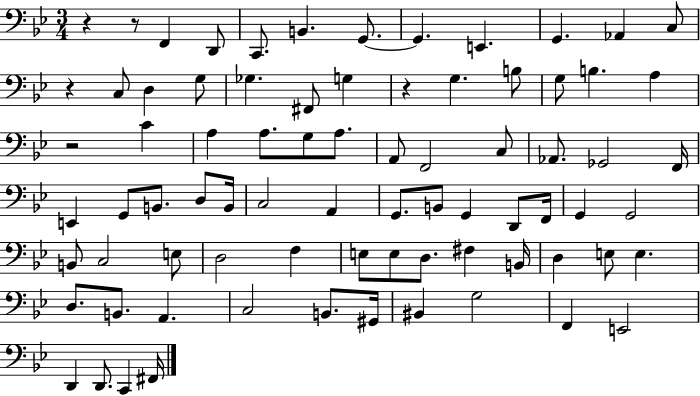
R/q R/e F2/q D2/e C2/e. B2/q. G2/e. G2/q. E2/q. G2/q. Ab2/q C3/e R/q C3/e D3/q G3/e Gb3/q. F#2/e G3/q R/q G3/q. B3/e G3/e B3/q. A3/q R/h C4/q A3/q A3/e. G3/e A3/e. A2/e F2/h C3/e Ab2/e. Gb2/h F2/s E2/q G2/e B2/e. D3/e B2/s C3/h A2/q G2/e. B2/e G2/q D2/e F2/s G2/q G2/h B2/e C3/h E3/e D3/h F3/q E3/e E3/e D3/e. F#3/q B2/s D3/q E3/e E3/q. D3/e. B2/e. A2/q. C3/h B2/e. G#2/s B#2/q G3/h F2/q E2/h D2/q D2/e. C2/q F#2/s